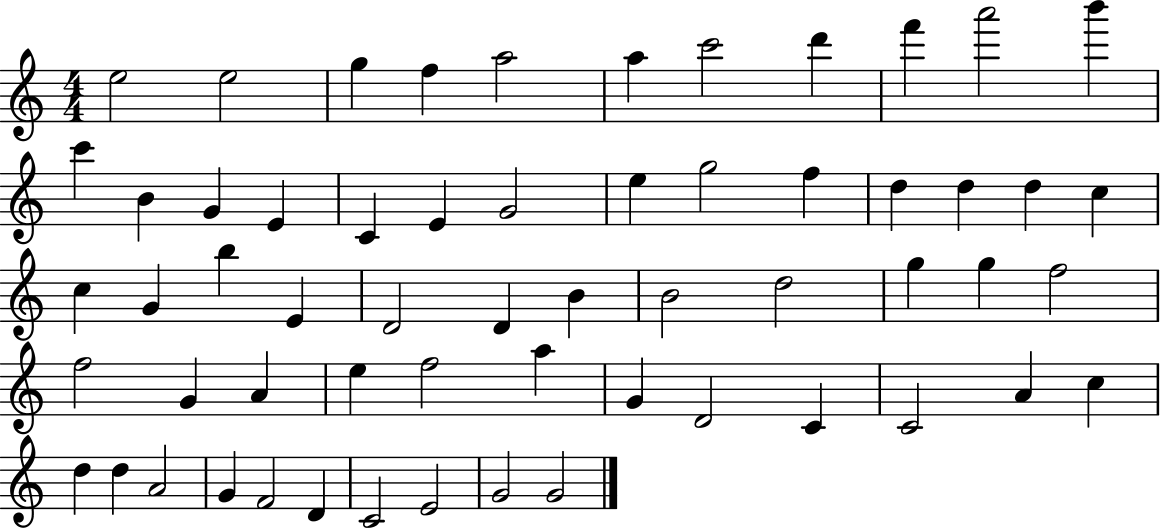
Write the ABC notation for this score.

X:1
T:
M:4/4
L:1/8
K:C
e4 e4 | g2 f2 a4 | a2 c'4 d'2 | f'2 a'4 b'2 |
c'2 B2 G2 E2 | C2 E2 G4 | e2 g4 f2 | d2 d2 d2 c2 |
c2 G2 b2 E2 | D4 D2 B2 | B4 d4 | g2 g2 f4 |
f4 G2 A2 | e2 f4 a2 | G2 D4 C2 | C4 A2 c2 |
d2 d2 A4 | G2 F4 D2 | C4 E4 | G4 G4 |]